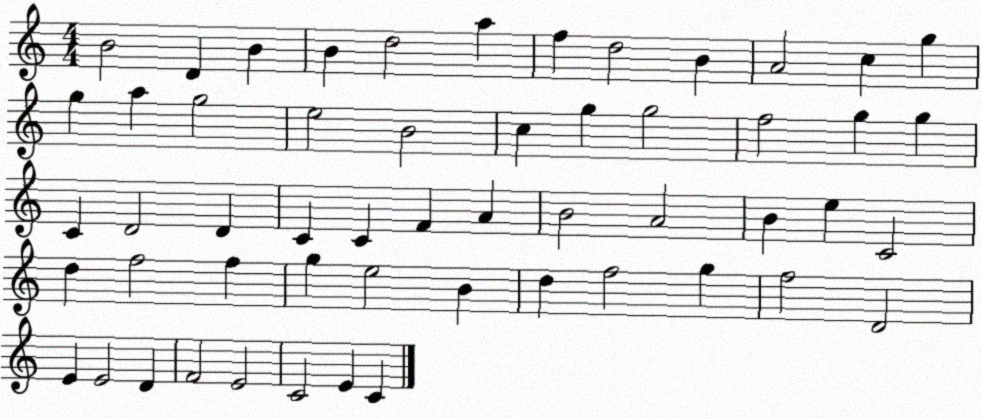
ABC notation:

X:1
T:
M:4/4
L:1/8
K:C
B4 D2 B2 | B2 d4 a2 | f2 d4 B2 | A4 c2 g2 |
g2 a2 g4 | e4 B4 | c2 g2 g4 | f4 g2 g2 |
C2 D4 D2 | C2 C2 F2 A2 | B4 A4 | B2 e2 C4 |
d2 f4 f2 | g2 e4 B2 | d2 f4 g2 | f4 D4 |
E2 E4 D2 | F4 E4 | C4 E2 C2 |]